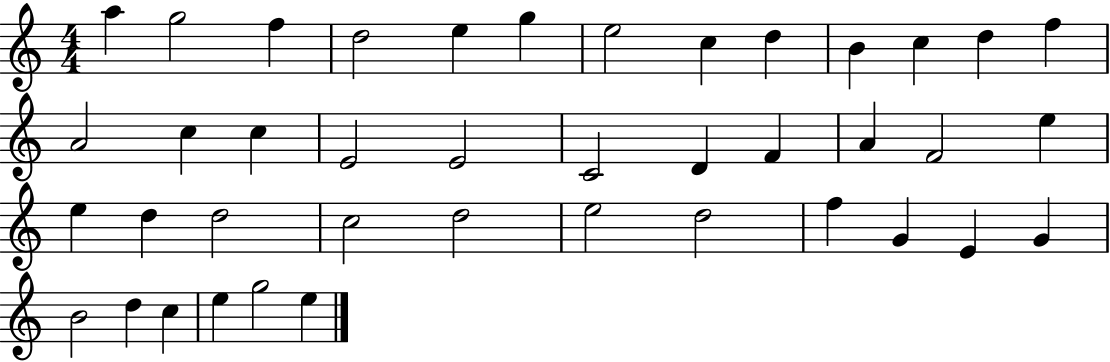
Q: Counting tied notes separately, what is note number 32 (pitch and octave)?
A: F5